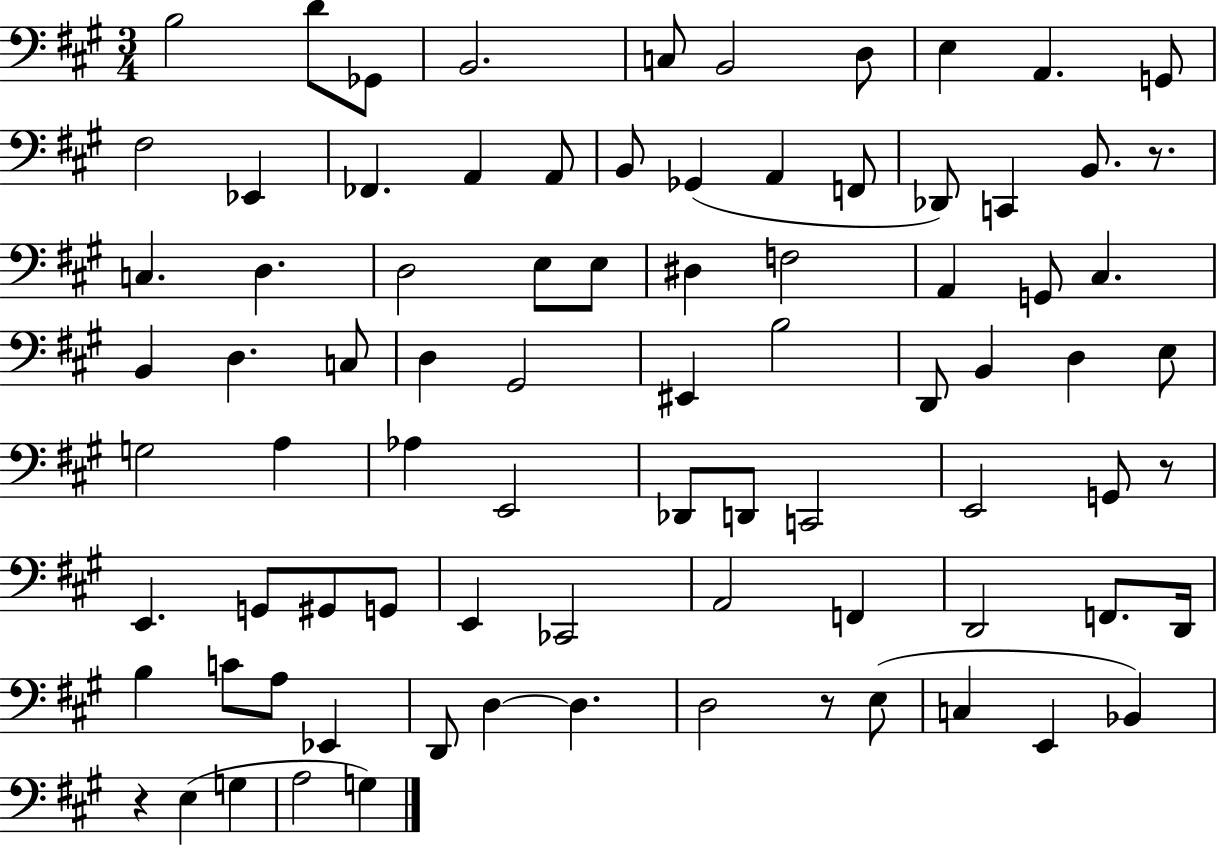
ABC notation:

X:1
T:
M:3/4
L:1/8
K:A clef=bass
B,4 D _G,, | B,,6 | =C, B,,4 D, | E,2 A,,3 =G,, |
F,4 _E,,2 | _F,,3 A,,2 A,, | B,, (_G,,2 A,,2 =F,, | _D,,) =C,,2 B,,3/2 z3/2 |
=C,3 D,3 | D,4 E, E, | ^D,2 =F,4 | A,,2 =G,, C,3 |
B,,2 D,3 =C, | D,2 G,,4 | ^E,,2 B,4 | D,, B,,2 D,2 E, |
=G,4 A,2 | _A,2 E,,4 | _D,, =D,, =C,,4 | E,,4 =G,, z |
E,,3 =G,, ^G,, =G,, | E,,2 _C,,4 | A,,4 =F,,2 | D,,4 =F,,3/2 D,,/2 |
B,2 =C A, _E,,2 | D,, D,2- D,3 | D,4 z (E, | =C,2 E,,2 _B,,2) |
z2 (E,2 =G,2 | A,4 =G,2) |]